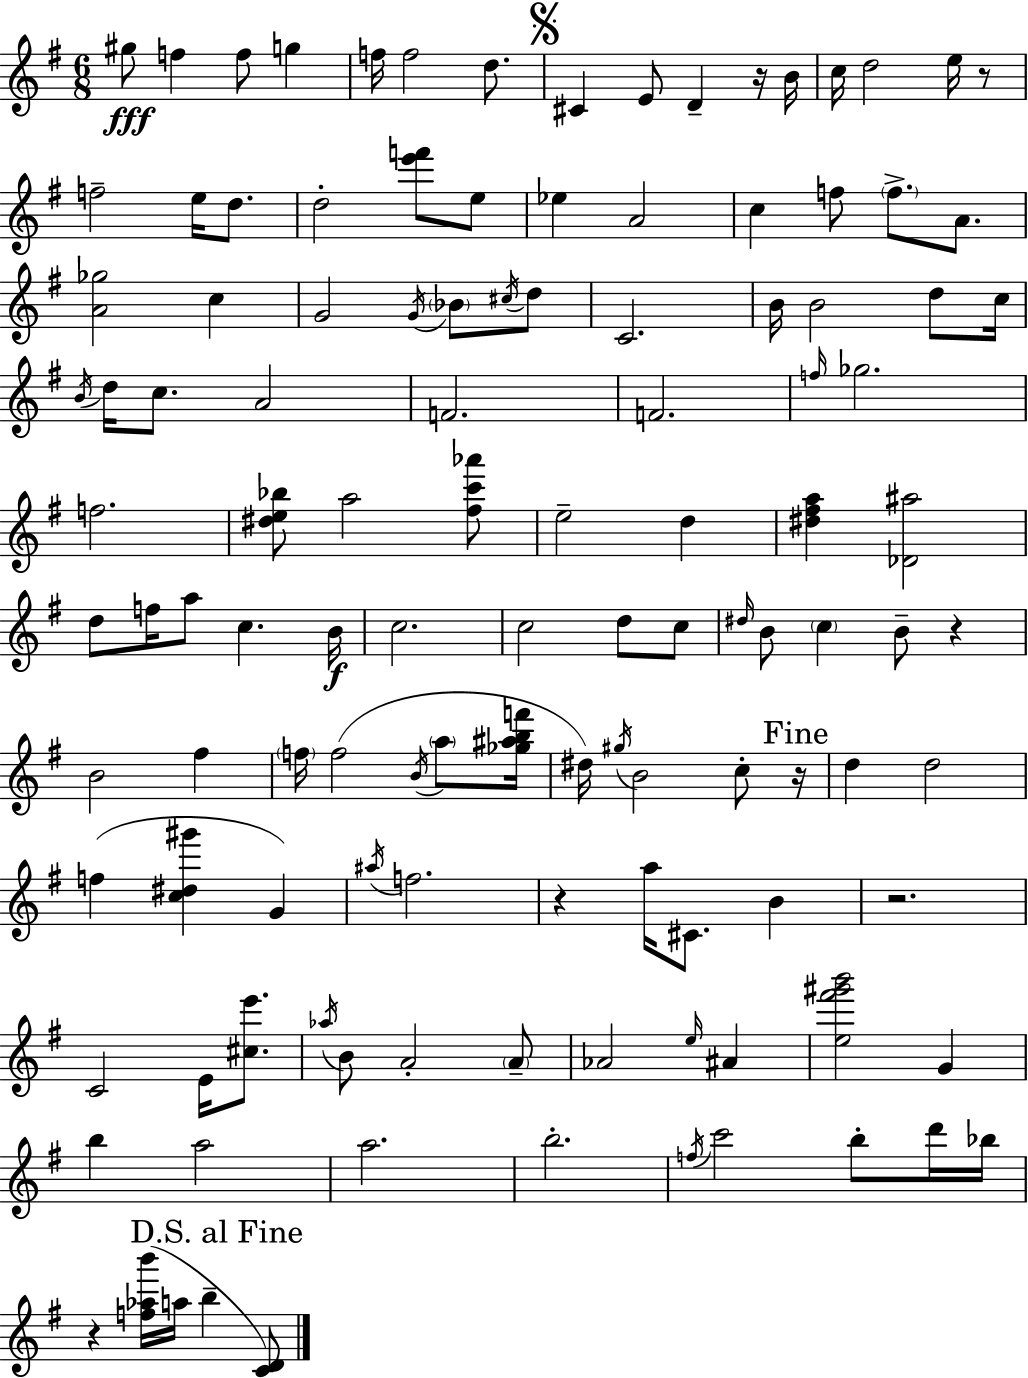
{
  \clef treble
  \numericTimeSignature
  \time 6/8
  \key g \major
  gis''8\fff f''4 f''8 g''4 | f''16 f''2 d''8. | \mark \markup { \musicglyph "scripts.segno" } cis'4 e'8 d'4-- r16 b'16 | c''16 d''2 e''16 r8 | \break f''2-- e''16 d''8. | d''2-. <e''' f'''>8 e''8 | ees''4 a'2 | c''4 f''8 \parenthesize f''8.-> a'8. | \break <a' ges''>2 c''4 | g'2 \acciaccatura { g'16 } \parenthesize bes'8 \acciaccatura { cis''16 } d''8 | c'2. | b'16 b'2 d''8 c''16 | \break \acciaccatura { b'16 } d''16 c''8. a'2 | f'2. | f'2. | \grace { f''16 } ges''2. | \break f''2. | <dis'' e'' bes''>8 a''2 <fis'' c''' aes'''>8 | e''2-- d''4 | <dis'' fis'' a''>4 <des' ais''>2 | \break d''8 f''16 a''8 c''4. b'16\f | c''2. | c''2 d''8 c''8 | \grace { dis''16 } b'8 \parenthesize c''4 b'8-- r4 | \break b'2 fis''4 | \parenthesize f''16 f''2( \acciaccatura { b'16 } \parenthesize a''8 <ges'' ais'' b'' f'''>16 | dis''16) \acciaccatura { gis''16 } b'2 c''8-. r16 | \once \override Score.RehearsalMark.break-visibility = #begin-of-line-invisible \once \override Score.RehearsalMark.self-alignment-X = #RIGHT \mark "Fine" d''4 d''2 | \break f''4( <c'' dis'' gis'''>4 g'4) | \acciaccatura { ais''16 } f''2. | r4 a''16 cis'8. b'4 | r2. | \break c'2 e'16 <cis'' e'''>8. | \acciaccatura { aes''16 } b'8 a'2-. \parenthesize a'8-- | aes'2 \grace { e''16 } ais'4 | <e'' fis''' gis''' b'''>2 g'4 | \break b''4 a''2 | a''2. | b''2.-. | \acciaccatura { f''16 } c'''2 b''8-. d'''16 bes''16 | \break r4 <f'' aes'' b'''>16( a''16 b''4-- <c' d'>8) | \once \override Score.RehearsalMark.break-visibility = #begin-of-line-invisible \once \override Score.RehearsalMark.self-alignment-X = #RIGHT \mark "D.S. al Fine" \bar "|."
}